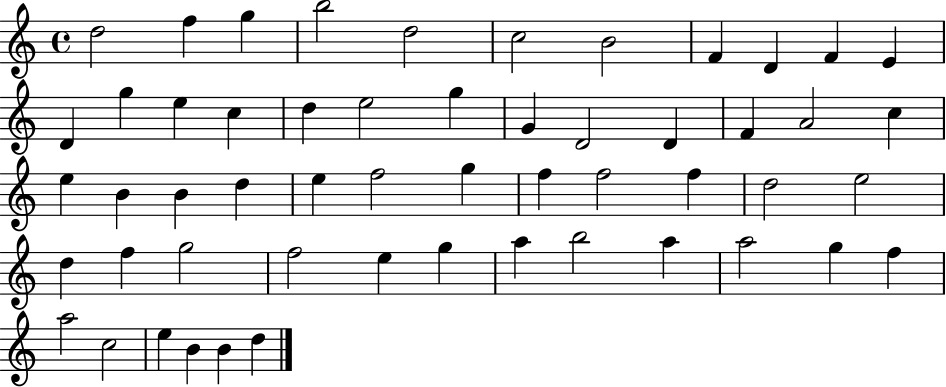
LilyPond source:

{
  \clef treble
  \time 4/4
  \defaultTimeSignature
  \key c \major
  d''2 f''4 g''4 | b''2 d''2 | c''2 b'2 | f'4 d'4 f'4 e'4 | \break d'4 g''4 e''4 c''4 | d''4 e''2 g''4 | g'4 d'2 d'4 | f'4 a'2 c''4 | \break e''4 b'4 b'4 d''4 | e''4 f''2 g''4 | f''4 f''2 f''4 | d''2 e''2 | \break d''4 f''4 g''2 | f''2 e''4 g''4 | a''4 b''2 a''4 | a''2 g''4 f''4 | \break a''2 c''2 | e''4 b'4 b'4 d''4 | \bar "|."
}